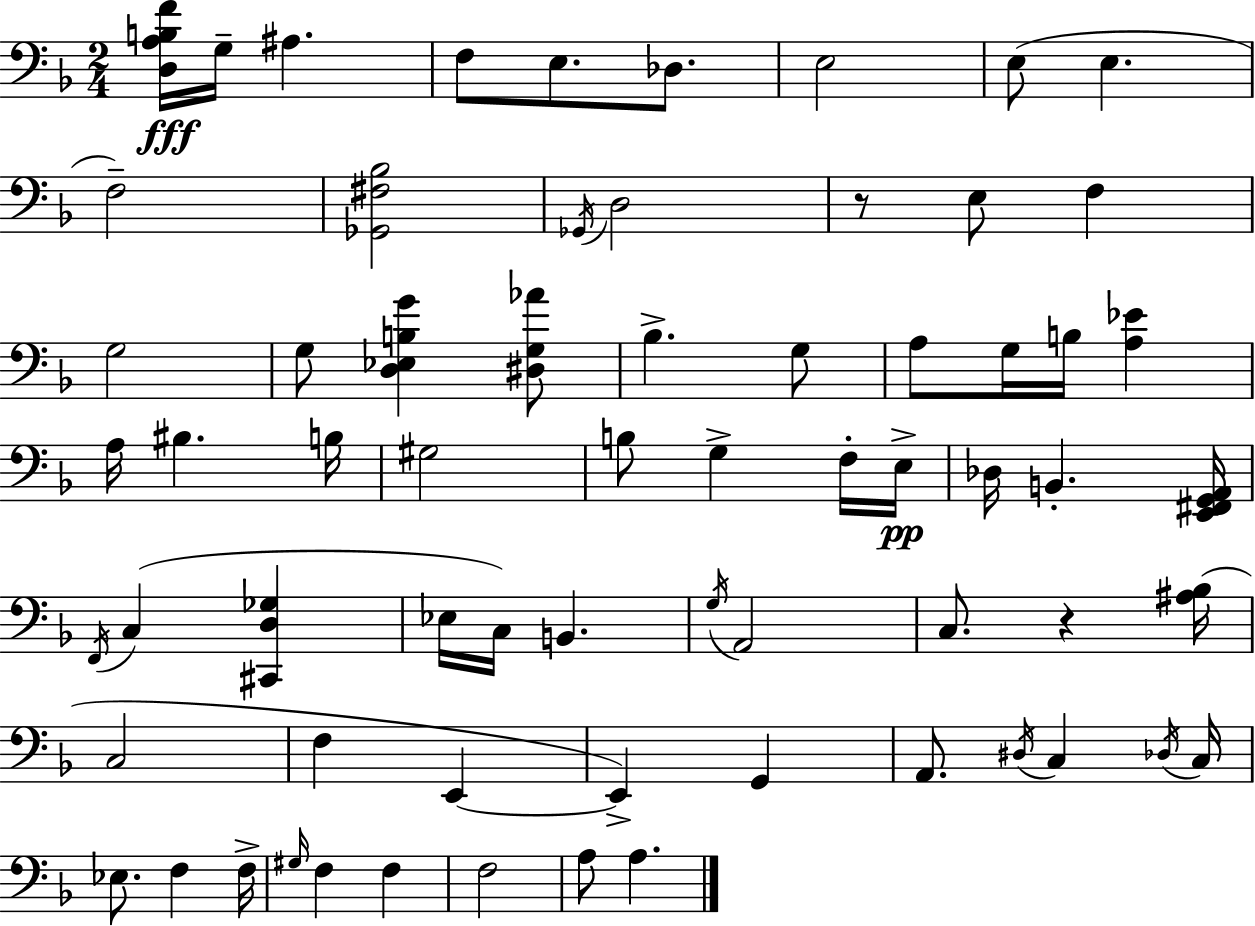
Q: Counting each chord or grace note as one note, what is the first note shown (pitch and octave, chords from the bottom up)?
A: [D3,A3,B3,F4]